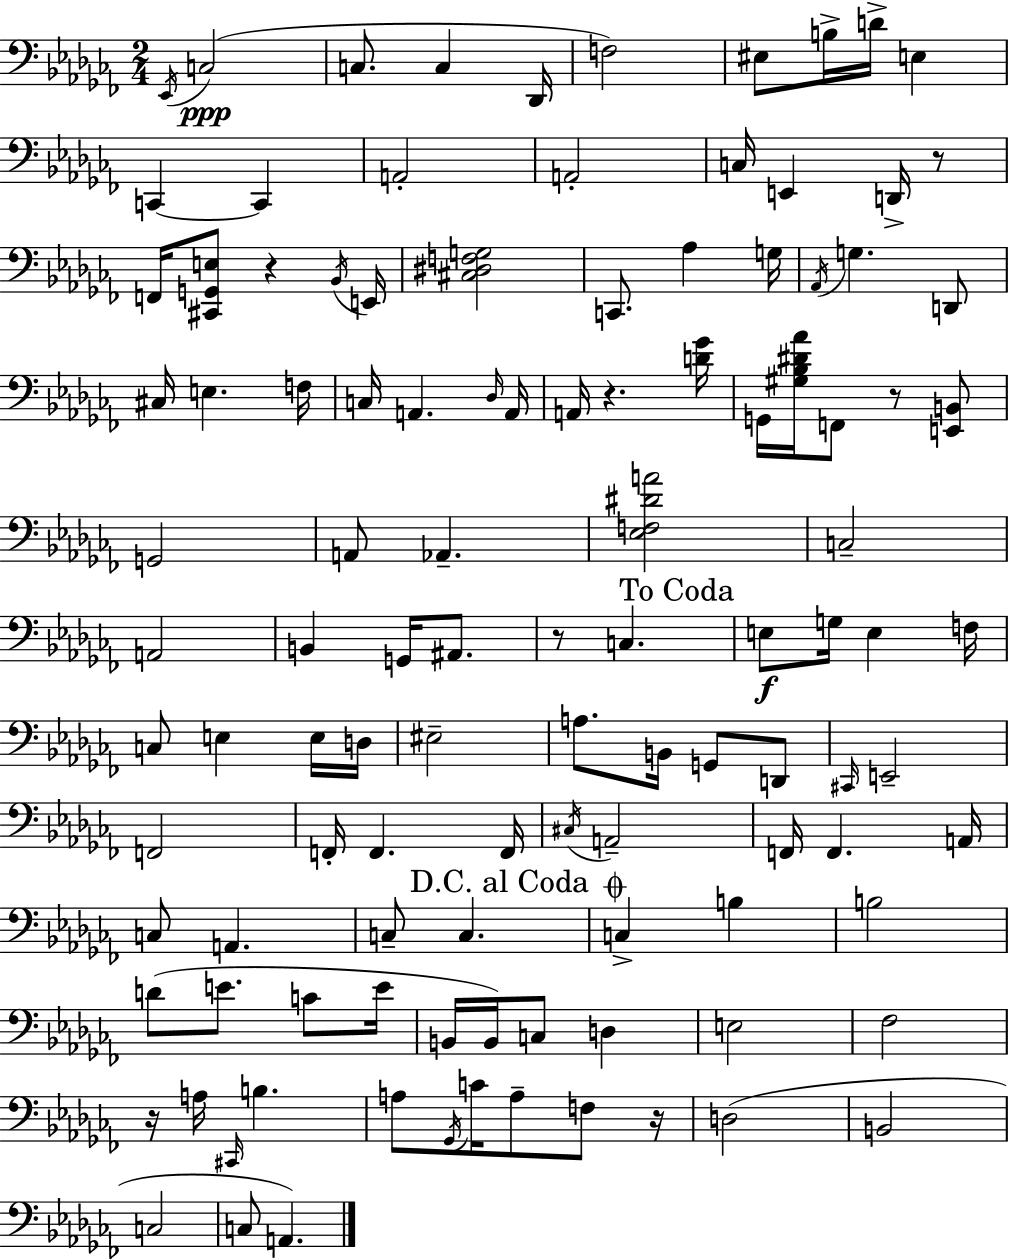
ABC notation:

X:1
T:
M:2/4
L:1/8
K:Abm clef=bass
{/E,,/2} (!ppp!=C,4 | =C,3/2 =C,2 D,,/2 | =F,4) | ^E, !accent!=B,/2 !accent!=D/2 =E,2 |
=C,,2- =C,,2 | .=A,,4 | .=A,,4 | =C,/2 =E,,2 !accent!=D,,/2 z |
=F,,/2 [^C,,=G,,=E,] z2 {/B,,/2} =E,,/2 | [^C,^D,=F,=G,]4 | =C,,3/2 A,2 =G,/2 | {/A,,/2} =G,3 =D,, |
^C,/2 =E,3 =F,/2 | =C,/2 =A,,3 {D,/2} =A,,/2 | =A,,/2 z3 [=DG]/2 | =G,,/2 [^G,B,^DA]/2 =F,, z [=E,,=B,,] |
=G,,4 | =A,, !tenuto!_A,,3 | [E,=F,^D=A]4 | !tenuto!=C,4 |
=A,,4 | =B,,2 =G,,/2 ^A,,3/2 | z =C,3 "^To Coda"| !f!=E, =G,/2 =E,2 =F,/2 |
=C, =E,2 =E,/2 =D,/2 | !tenuto!^E,4 | =A,3/2 =B,,/2 =G,, =D,, | {^C,,/2} !tenuto!=E,,4 |
=F,,4 | .=F,,/2 =F,,3 =F,,/2 | {/^C,/2} !tenuto!=A,,4 | =F,,/2 =F,,3 =A,,/2 |
=C, =A,,3 | !tenuto!=C, =C,3 "^D.C. al Coda"| !coda!!accent!=C,2 =B,2 | =B,4 |
(=D =E3/2 =C =E/2 | =B,,/2 =B,,/2) =C, =D,2 | =E,4 | F,4 |
z/2 =A,/2 {^C,,/2} =B,3 | =A, {/G,,/2} =C/2 !tenuto!=A, =F, z/2 | (=D,4 | =B,,4 |
=C,4 | =C, =A,,3) |]